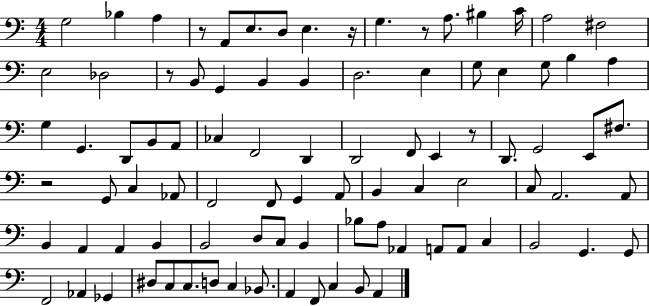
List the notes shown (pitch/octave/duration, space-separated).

G3/h Bb3/q A3/q R/e A2/e E3/e. D3/e E3/q. R/s G3/q. R/e A3/e. B#3/q C4/s A3/h F#3/h E3/h Db3/h R/e B2/e G2/q B2/q B2/q D3/h. E3/q G3/e E3/q G3/e B3/q A3/q G3/q G2/q. D2/e B2/e A2/e Cb3/q F2/h D2/q D2/h F2/e E2/q R/e D2/e. G2/h E2/e F#3/e. R/h G2/e C3/q Ab2/e F2/h F2/e G2/q A2/e B2/q C3/q E3/h C3/e A2/h. A2/e B2/q A2/q A2/q B2/q B2/h D3/e C3/e B2/q Bb3/e A3/e Ab2/q A2/e A2/e C3/q B2/h G2/q. G2/e F2/h Ab2/q Gb2/q D#3/e C3/e C3/e. D3/e C3/q Bb2/e. A2/q F2/e C3/q B2/e A2/q